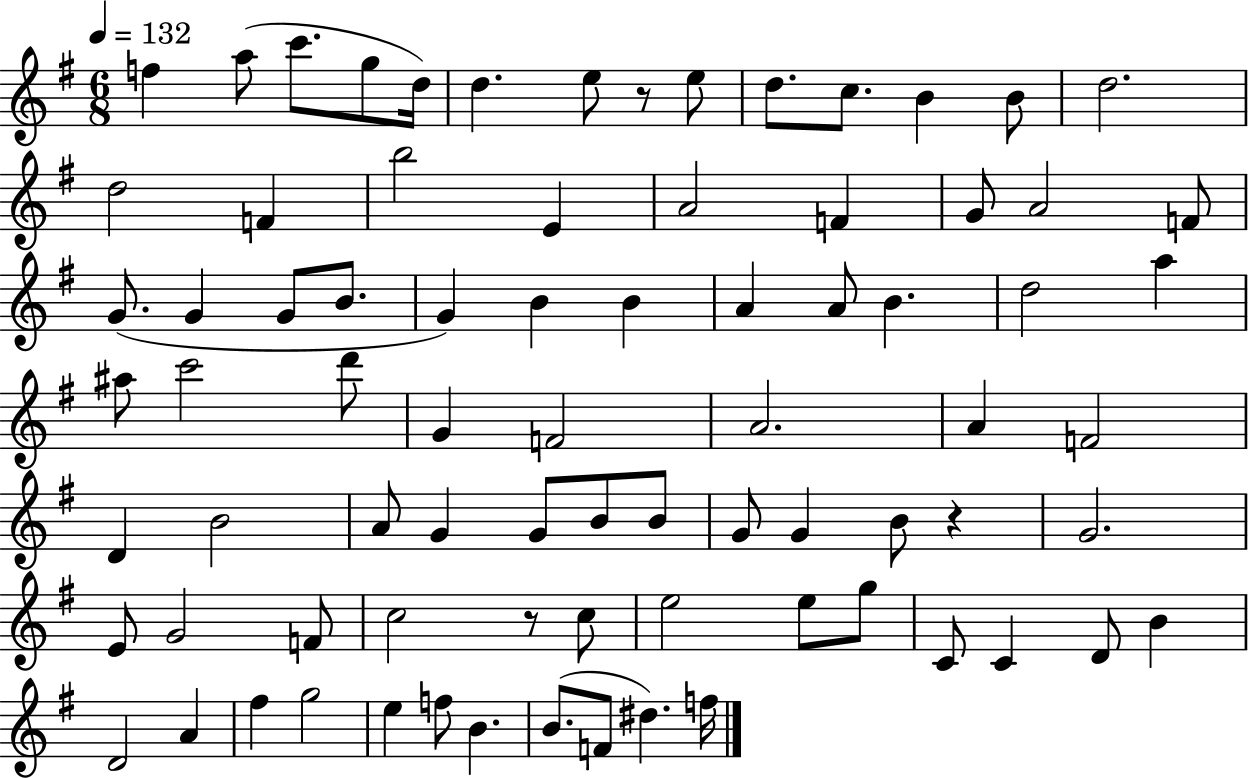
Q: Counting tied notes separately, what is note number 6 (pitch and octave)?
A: D5